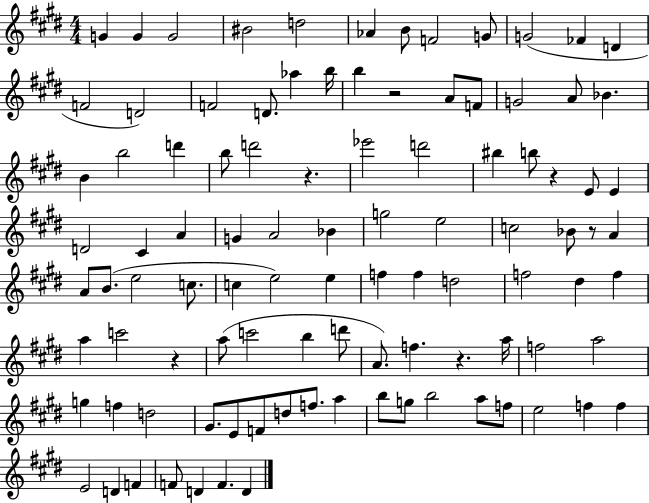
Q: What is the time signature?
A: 4/4